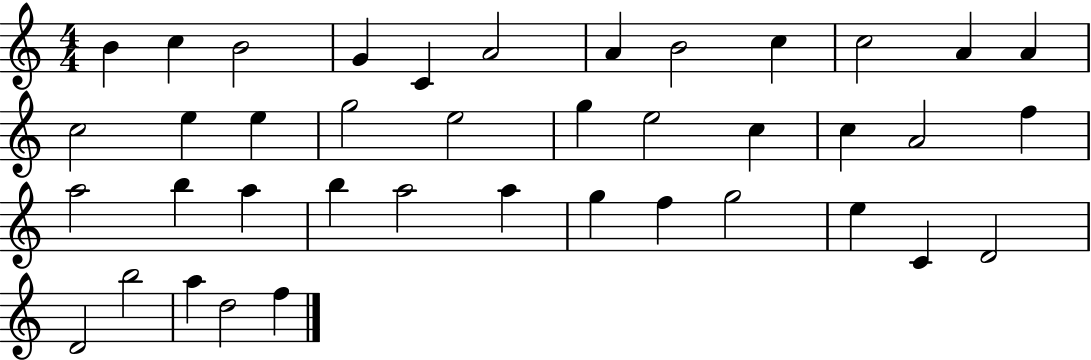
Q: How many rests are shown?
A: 0